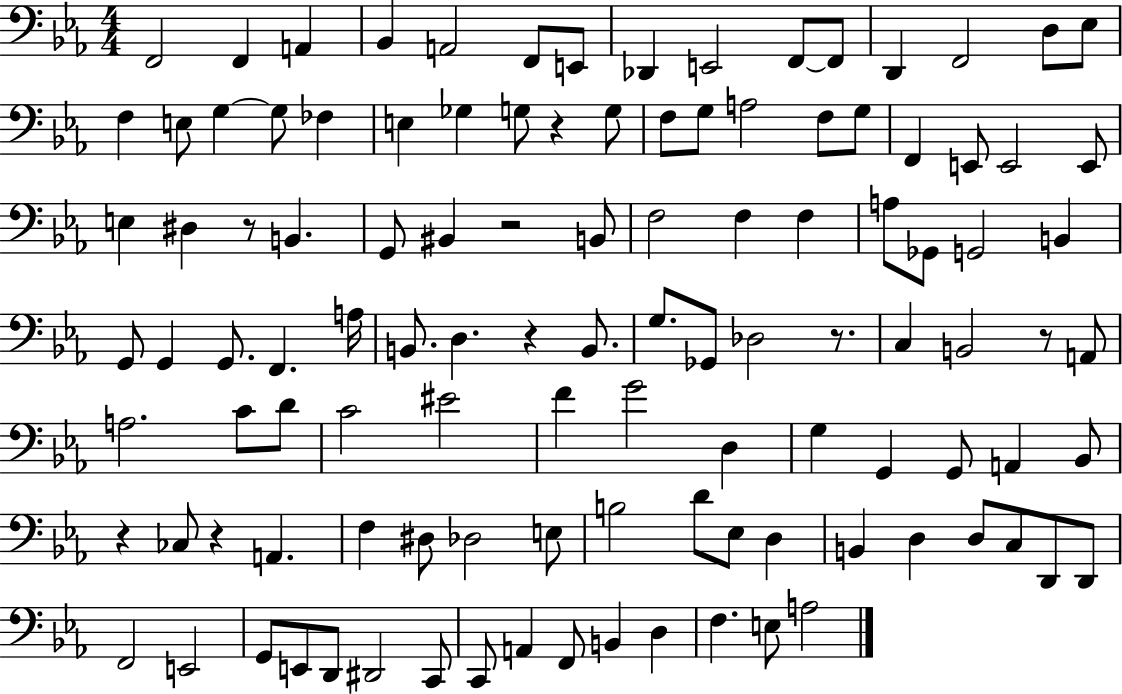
X:1
T:
M:4/4
L:1/8
K:Eb clef=bass
F,,4 F,,2 =A,,2 | B,,2 =A,,4 F,, =E,, | _D,,2 =E,,4 F,,- F,, | D,,2 F,,4 D, E, |
F,2 =E, G,2- G, _F,2 | =E,2 _G,2 =G, z2 =G, | F, G, =A,4 F, G, | F,,2 =E,, =E,,4 =E,, |
=E,2 ^D,2 z =B,,3 | G,, ^B,,2 z4 =B,, | F,4 F,2 F,2 | =A, _G,, =G,,4 =B,,2 |
G,, G,,2 G,,3/2 F,,3 =A,/2 | =B,,3/2 D,3 z2 =B,,3/2 | G,3/2 _G,, _D,4 z3/2 | C,2 =B,,4 z =A,, |
=A,6 C D | C4 ^E4 | F2 G4 D,2 | G,2 G,,2 G,, =A,,2 B,, |
z2 _C, z2 =A,,3 | F,2 ^D, _D,4 =E, | =B,4 D E, D,2 | =B,,2 D,2 D, C, D,, D,, |
F,,4 =E,,4 | G,, =E,, D,, ^D,,4 C,, | C,, =A,,2 F,, =B,,2 D,2 | F,3 =E, =A,4 |]